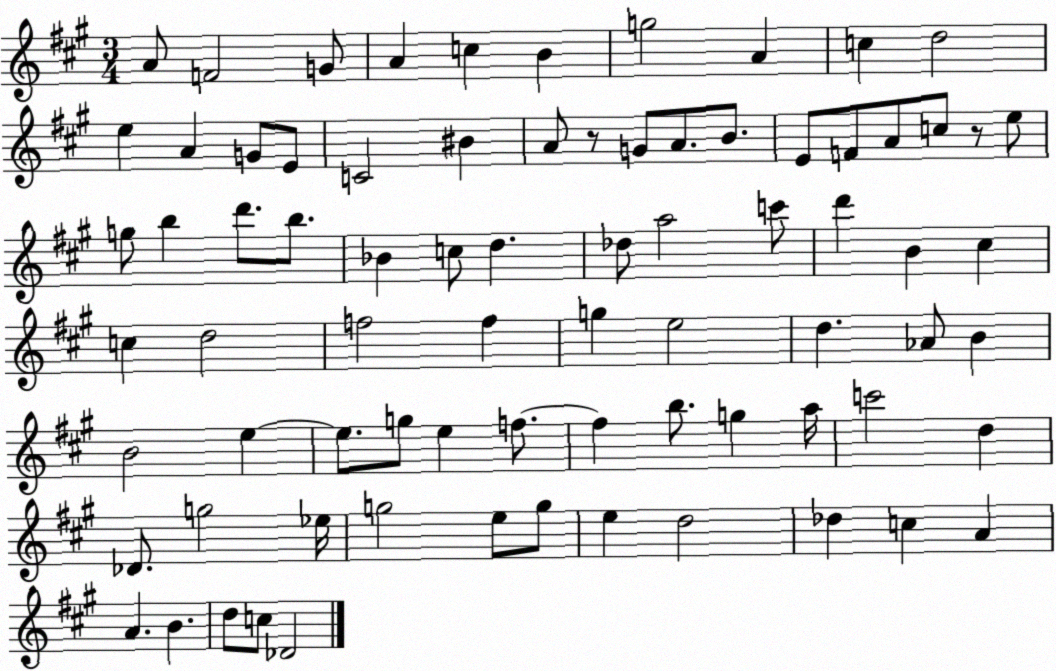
X:1
T:
M:3/4
L:1/8
K:A
A =F4 =G | A2 =c2 B2 | =g4 A2 | =c2 d4 |
e2 A2 =G E | =C4 ^B2 | A z =G A3/2 B3/2 | E =F A =c z e |
=g b2 d'3/2 b3/2 | _B2 =c d3 | _d a4 =c' | d'2 B2 c2 |
=c2 d4 | =f4 =f2 | =g2 e4 | d3 _A B2 |
B4 e2- | e3/2 =g e2 =f3/2- | =f2 b3/2 =g2 a/2 | =c'4 d2 |
_D3/2 =g4 _e/2 | =g4 e =g | e2 d4 | _d2 =c2 A2 |
A3 B3 | d =c _D4 |]